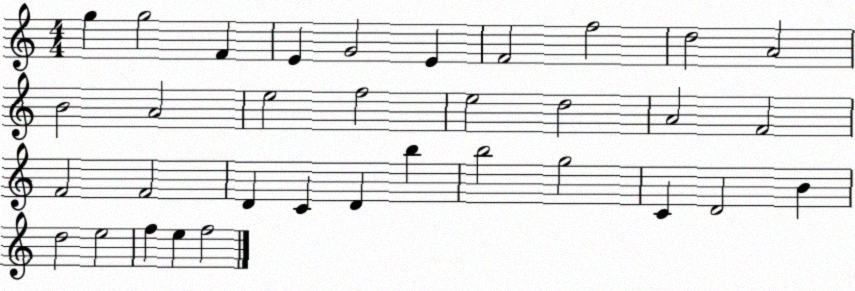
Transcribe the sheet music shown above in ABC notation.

X:1
T:
M:4/4
L:1/8
K:C
g2 g4 F2 | E2 G4 E2 | F4 f4 | d4 A4 |
B4 A4 | e4 f4 | e4 d4 | A4 F4 |
F4 F4 | D2 C2 D2 b2 | b4 g4 | C2 D4 B2 |
d4 e4 | f2 e2 f4 |]